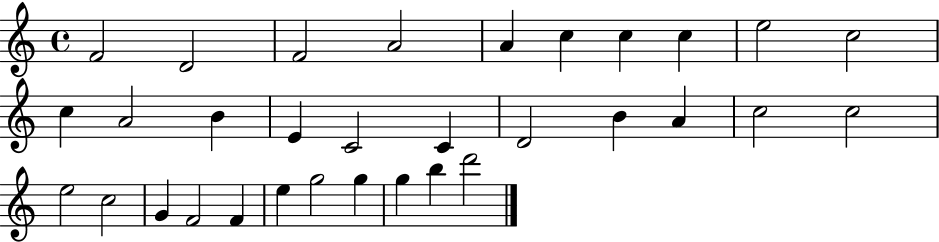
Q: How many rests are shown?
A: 0